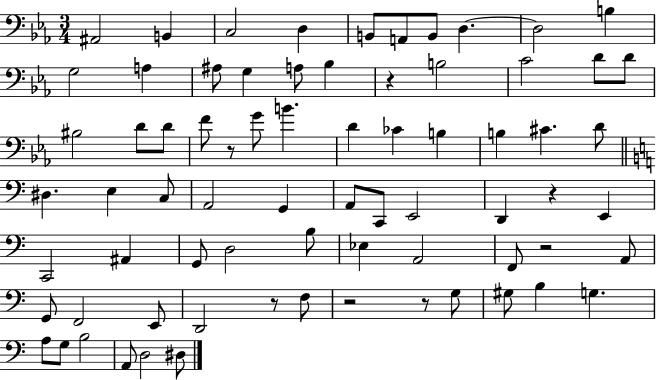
{
  \clef bass
  \numericTimeSignature
  \time 3/4
  \key ees \major
  ais,2 b,4 | c2 d4 | b,8 a,8 b,8 d4.~ | d2 b4 | \break g2 a4 | ais8 g4 a8 bes4 | r4 b2 | c'2 d'8 d'8 | \break bis2 d'8 d'8 | f'8 r8 g'8 b'4. | d'4 ces'4 b4 | b4 cis'4. d'8 | \break \bar "||" \break \key a \minor dis4. e4 c8 | a,2 g,4 | a,8 c,8 e,2 | d,4 r4 e,4 | \break c,2 ais,4 | g,8 d2 b8 | ees4 a,2 | f,8 r2 a,8 | \break g,8 f,2 e,8 | d,2 r8 f8 | r2 r8 g8 | gis8 b4 g4. | \break a8 g8 b2 | a,8 d2 dis8 | \bar "|."
}